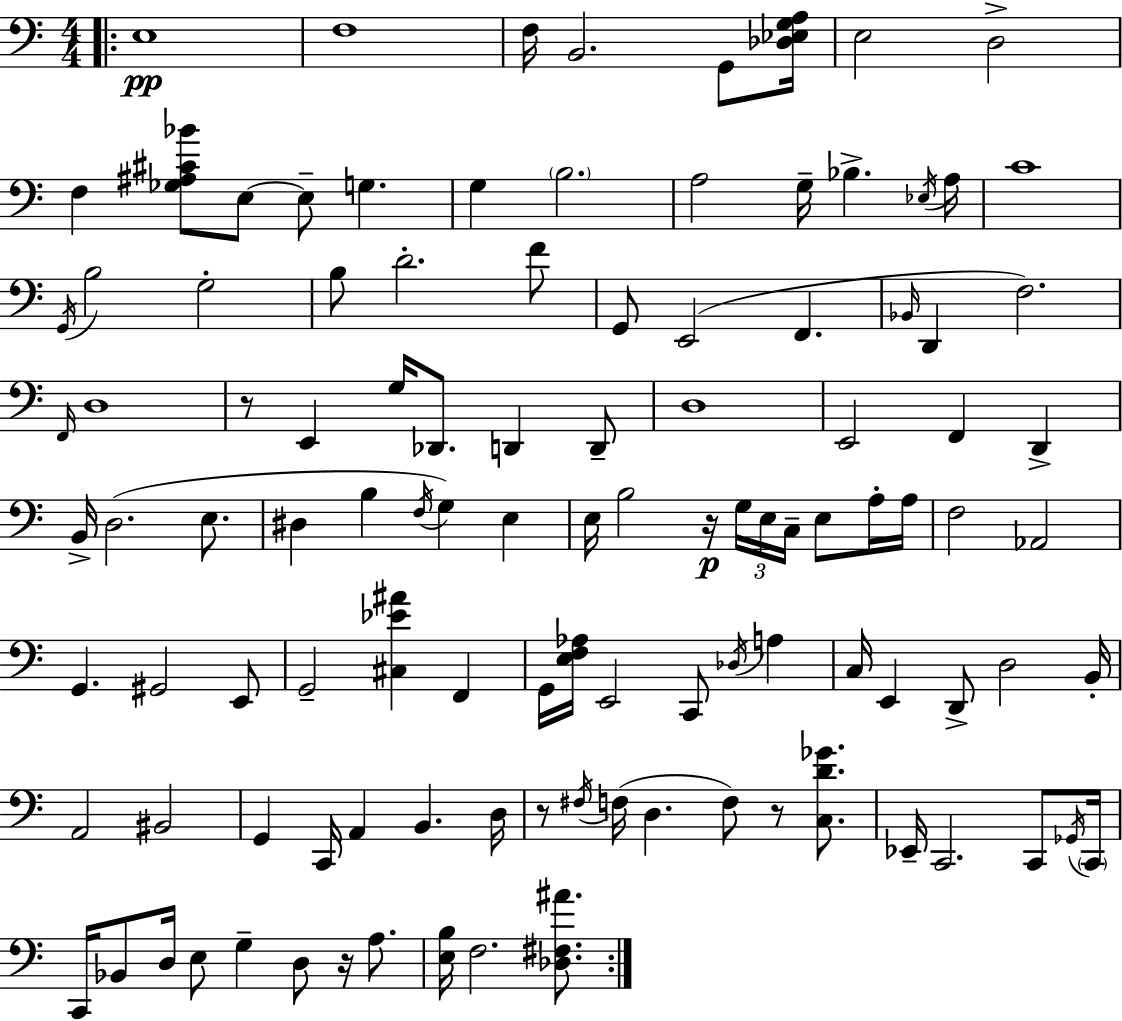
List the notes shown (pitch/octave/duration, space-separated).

E3/w F3/w F3/s B2/h. G2/e [Db3,Eb3,G3,A3]/s E3/h D3/h F3/q [Gb3,A#3,C#4,Bb4]/e E3/e E3/e G3/q. G3/q B3/h. A3/h G3/s Bb3/q. {Eb3/s} A3/s C4/w {G2/s} B3/h G3/h B3/e D4/h. F4/e G2/e E2/h F2/q. {Bb2/s} D2/q F3/h. {F2/s} D3/w R/e E2/q G3/s Db2/e. D2/q D2/e D3/w E2/h F2/q D2/q B2/s D3/h. E3/e. D#3/q B3/q {F3/s} G3/q E3/q E3/s B3/h R/s 3(G3/s E3/s C3/s) E3/e A3/s A3/s F3/h Ab2/h G2/q. G#2/h E2/e G2/h [C#3,Eb4,A#4]/q F2/q G2/s [E3,F3,Ab3]/s E2/h C2/e {Db3/s} A3/q C3/s E2/q D2/e D3/h B2/s A2/h B#2/h G2/q C2/s A2/q B2/q. D3/s R/e {F#3/s} F3/s D3/q. F3/e R/e [C3,D4,Gb4]/e. Eb2/s C2/h. C2/e {Gb2/s} C2/s C2/s Bb2/e D3/s E3/e G3/q D3/e R/s A3/e. [E3,B3]/s F3/h. [Db3,F#3,A#4]/e.